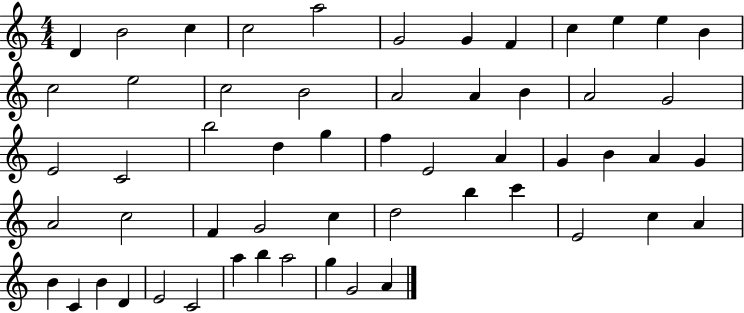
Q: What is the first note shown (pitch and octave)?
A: D4